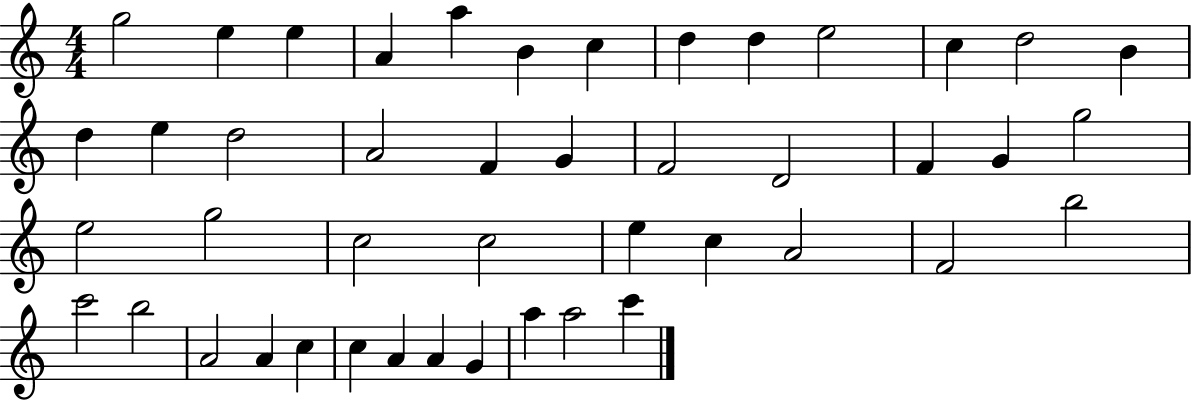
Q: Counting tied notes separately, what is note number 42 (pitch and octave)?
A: G4